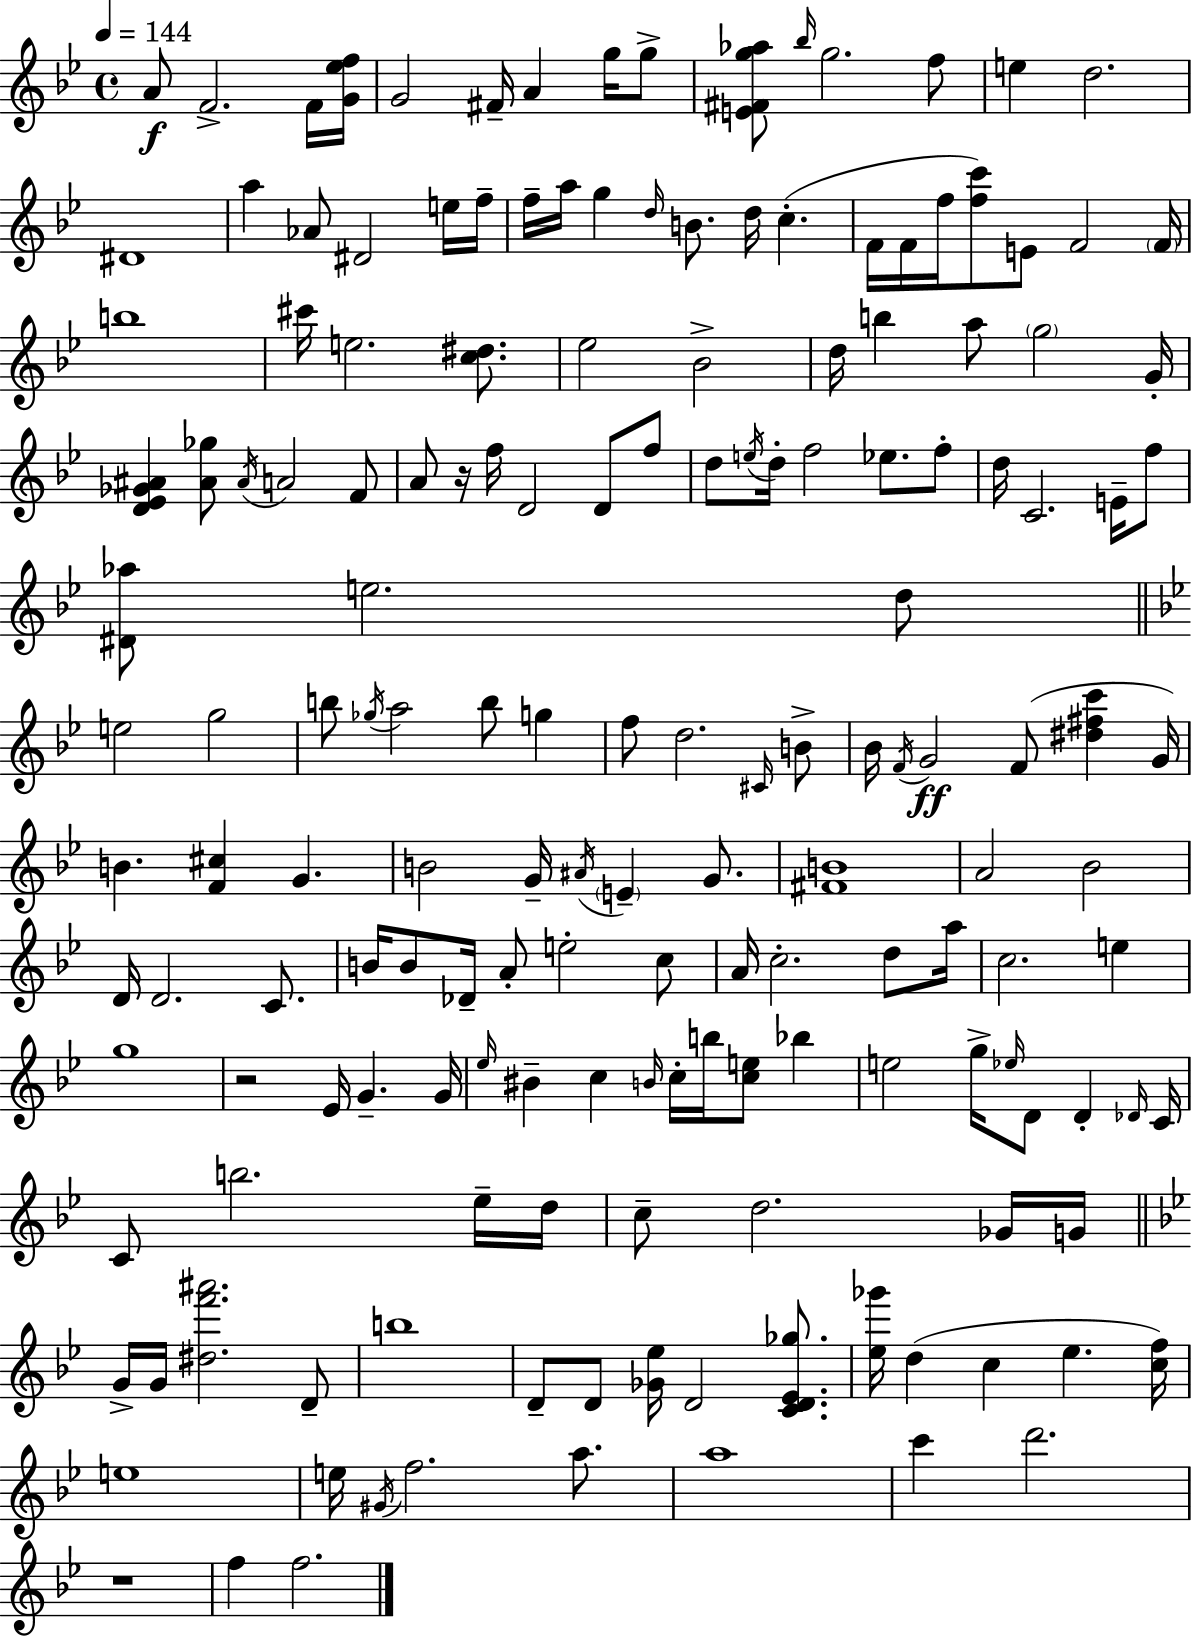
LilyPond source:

{
  \clef treble
  \time 4/4
  \defaultTimeSignature
  \key bes \major
  \tempo 4 = 144
  a'8\f f'2.-> f'16 <g' ees'' f''>16 | g'2 fis'16-- a'4 g''16 g''8-> | <e' fis' g'' aes''>8 \grace { bes''16 } g''2. f''8 | e''4 d''2. | \break dis'1 | a''4 aes'8 dis'2 e''16 f''16-- | f''16-- a''16 g''4 \grace { d''16 } b'8. d''16 c''4.-.( | f'16 f'16 f''16 <f'' c'''>8) e'8 f'2 \parenthesize f'16 | \break b''1 | cis'''16 e''2. <c'' dis''>8. | ees''2 bes'2-> | d''16 b''4 a''8 \parenthesize g''2 g'16-. | \break <d' ees' ges' ais'>4 <ais' ges''>8 \acciaccatura { ais'16 } a'2 f'8 | a'8 r16 f''16 d'2 d'8 f''8 | d''8 \acciaccatura { e''16 } d''16-. f''2 ees''8. f''8-. | d''16 c'2. e'16-- f''8 | \break <dis' aes''>8 e''2. d''8 | \bar "||" \break \key bes \major e''2 g''2 | b''8 \acciaccatura { ges''16 } a''2 b''8 g''4 | f''8 d''2. \grace { cis'16 } b'8-> | bes'16 \acciaccatura { f'16 } g'2\ff f'8( <dis'' fis'' c'''>4 g'16) | \break b'4. <f' cis''>4 g'4. | b'2 g'16-- \acciaccatura { ais'16 } \parenthesize e'4-- g'8. | <fis' b'>1 | a'2 bes'2 | \break d'16 d'2. c'8. | b'16 b'8 des'16-- a'8-. e''2-. c''8 | a'16 c''2.-. d''8 a''16 | c''2. e''4 | \break g''1 | r2 ees'16 g'4.-- g'16 | \grace { ees''16 } bis'4-- c''4 \grace { b'16 } c''16-. b''16 <c'' e''>8 bes''4 | e''2 g''16-> \grace { ees''16 } d'8 d'4-. \grace { des'16 } c'16 | \break c'8 b''2. ees''16-- d''16 | c''8-- d''2. ges'16 g'16 | \bar "||" \break \key g \minor g'16-> g'16 <dis'' f''' ais'''>2. d'8-- | b''1 | d'8-- d'8 <ges' ees''>16 d'2 <c' d' ees' ges''>8. | <ees'' ges'''>16 d''4( c''4 ees''4. <c'' f''>16) | \break e''1 | e''16 \acciaccatura { gis'16 } f''2. a''8. | a''1 | c'''4 d'''2. | \break r1 | f''4 f''2. | \bar "|."
}